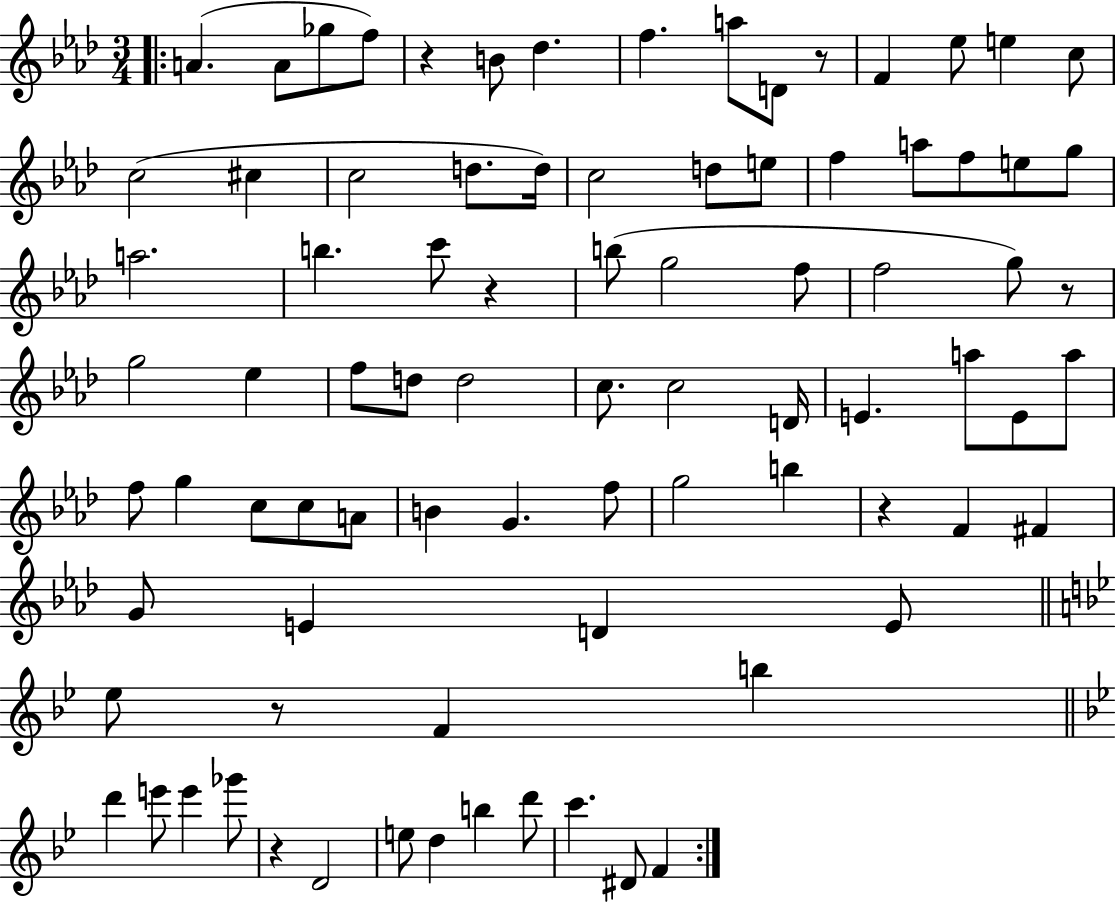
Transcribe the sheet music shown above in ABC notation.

X:1
T:
M:3/4
L:1/8
K:Ab
|: (=A3 =A _g f) | z2 =B d3 | f3 =a =D z | F2 e =e2 c |
(c4 ^c2 | c4 =d3/2 =d/2) | c4 =d =e | f2 =a f =e g |
=a6 | =b3 c' z2 | (=b g4 f | f4 g) z |
g4 e2 | f =d =d4 | c3/2 c4 =D/2 | =E3 =a =E =a |
f g2 c c =A | =B2 G3 f | g4 =b2 | z2 F2 ^F2 |
G =E2 =D2 =E ||
K:Bb
e z F2 =b2 ||
K:Gm
d'2 =e' =e'2 _g' | z2 D4 | =e d2 =b2 d' | c'3 ^D F2 :|